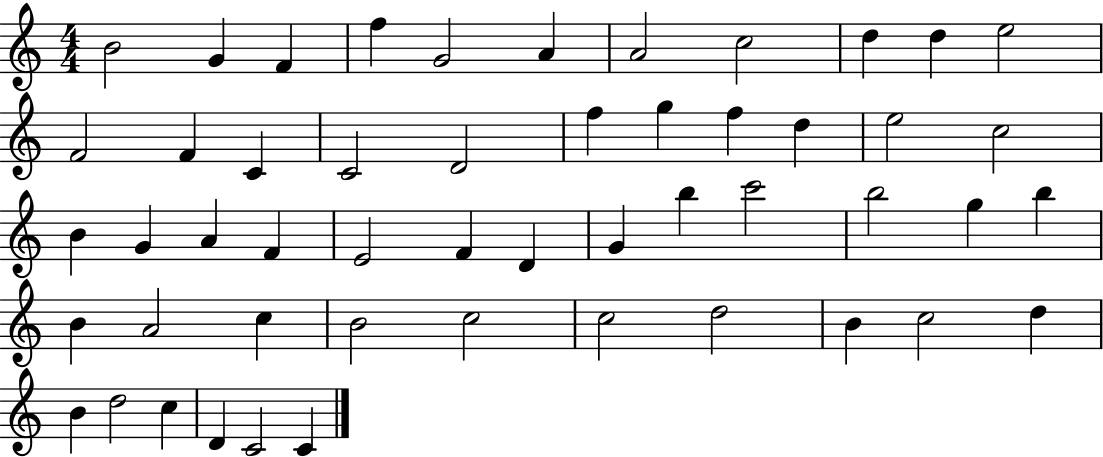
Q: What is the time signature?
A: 4/4